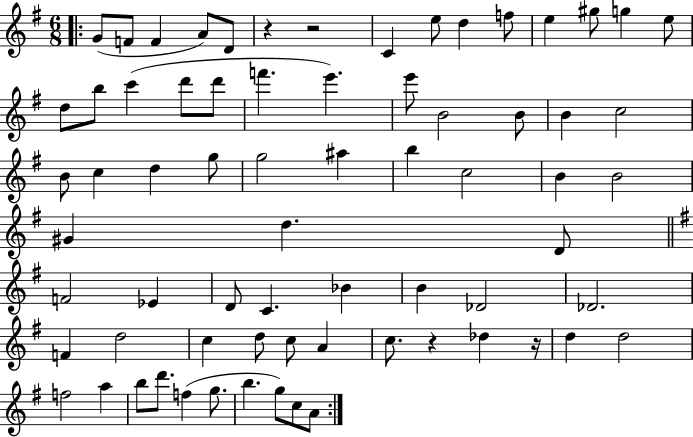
G4/e F4/e F4/q A4/e D4/e R/q R/h C4/q E5/e D5/q F5/e E5/q G#5/e G5/q E5/e D5/e B5/e C6/q D6/e D6/e F6/q. E6/q. E6/e B4/h B4/e B4/q C5/h B4/e C5/q D5/q G5/e G5/h A#5/q B5/q C5/h B4/q B4/h G#4/q D5/q. D4/e F4/h Eb4/q D4/e C4/q. Bb4/q B4/q Db4/h Db4/h. F4/q D5/h C5/q D5/e C5/e A4/q C5/e. R/q Db5/q R/s D5/q D5/h F5/h A5/q B5/e D6/e. F5/q G5/e. B5/q. G5/e C5/e A4/e